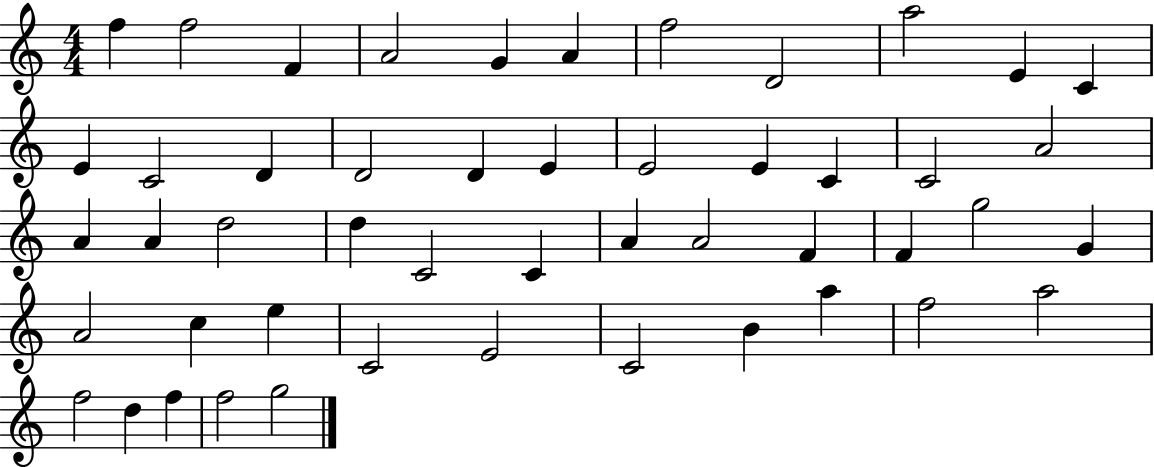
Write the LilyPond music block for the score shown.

{
  \clef treble
  \numericTimeSignature
  \time 4/4
  \key c \major
  f''4 f''2 f'4 | a'2 g'4 a'4 | f''2 d'2 | a''2 e'4 c'4 | \break e'4 c'2 d'4 | d'2 d'4 e'4 | e'2 e'4 c'4 | c'2 a'2 | \break a'4 a'4 d''2 | d''4 c'2 c'4 | a'4 a'2 f'4 | f'4 g''2 g'4 | \break a'2 c''4 e''4 | c'2 e'2 | c'2 b'4 a''4 | f''2 a''2 | \break f''2 d''4 f''4 | f''2 g''2 | \bar "|."
}